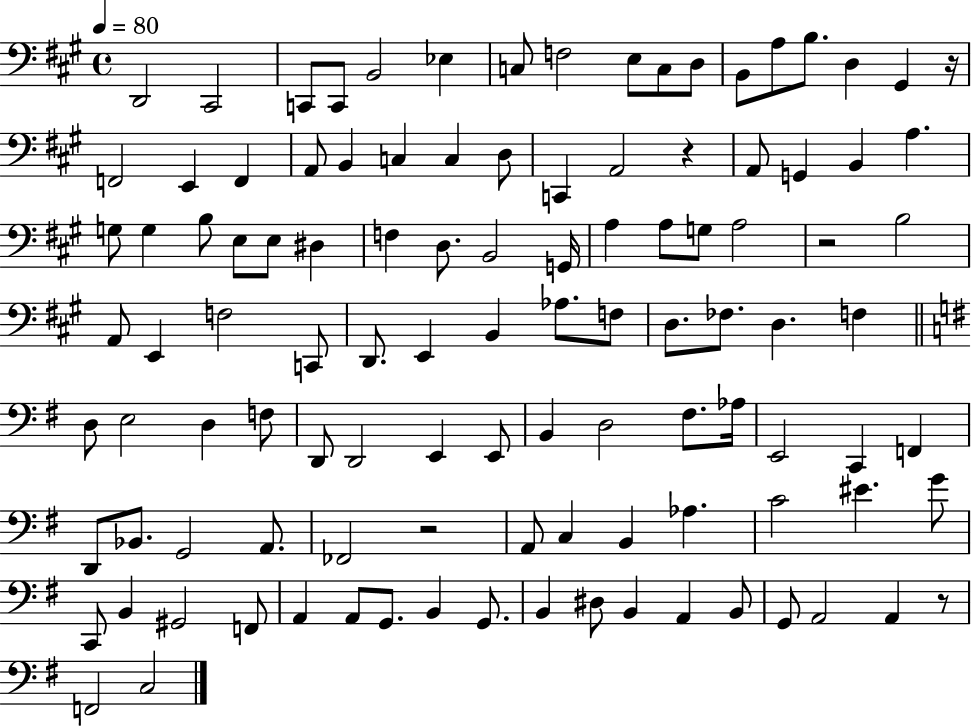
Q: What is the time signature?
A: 4/4